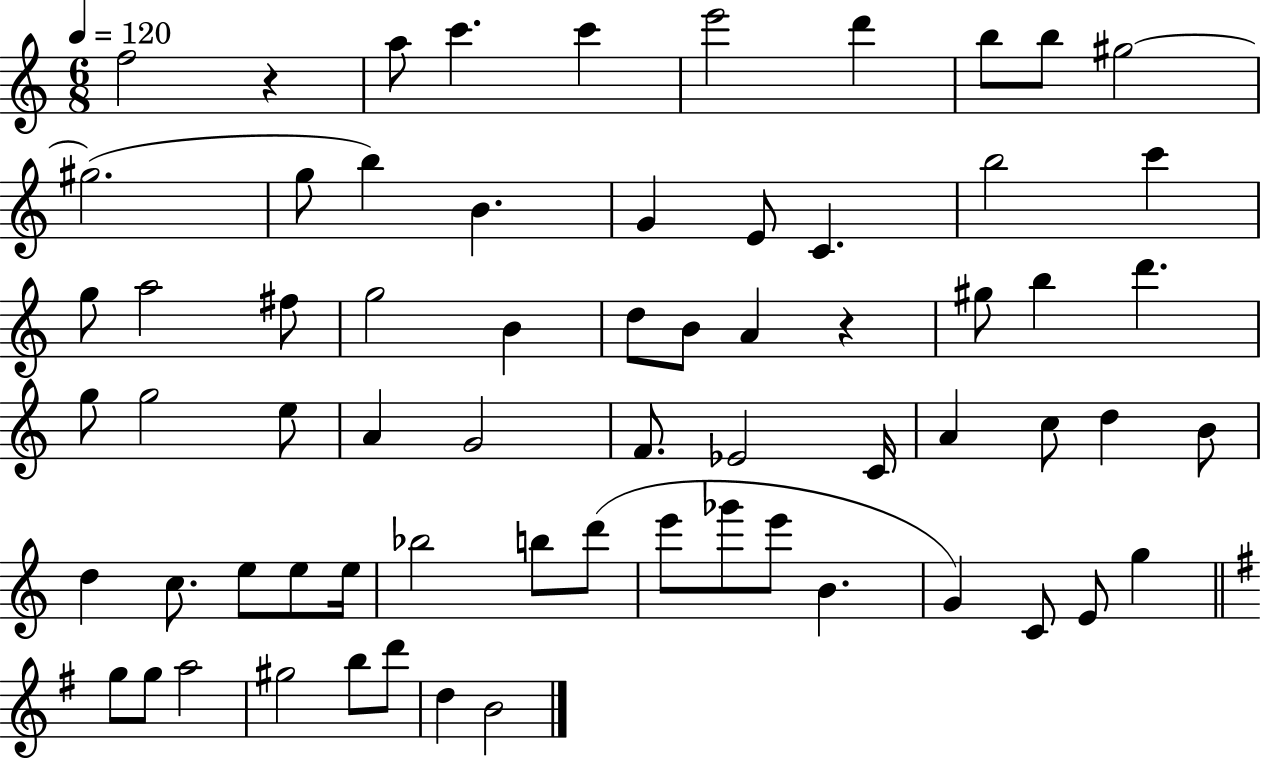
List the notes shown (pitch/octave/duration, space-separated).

F5/h R/q A5/e C6/q. C6/q E6/h D6/q B5/e B5/e G#5/h G#5/h. G5/e B5/q B4/q. G4/q E4/e C4/q. B5/h C6/q G5/e A5/h F#5/e G5/h B4/q D5/e B4/e A4/q R/q G#5/e B5/q D6/q. G5/e G5/h E5/e A4/q G4/h F4/e. Eb4/h C4/s A4/q C5/e D5/q B4/e D5/q C5/e. E5/e E5/e E5/s Bb5/h B5/e D6/e E6/e Gb6/e E6/e B4/q. G4/q C4/e E4/e G5/q G5/e G5/e A5/h G#5/h B5/e D6/e D5/q B4/h